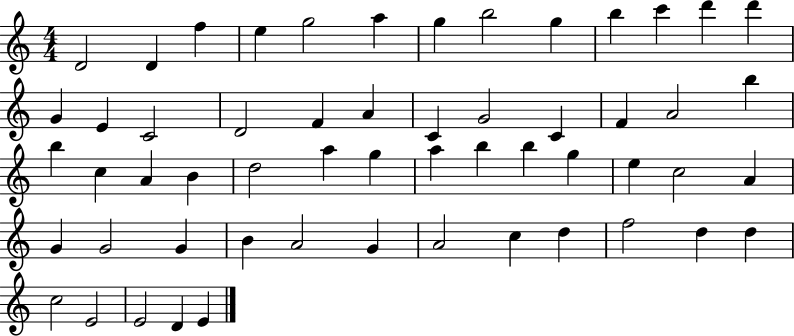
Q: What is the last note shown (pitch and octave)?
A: E4